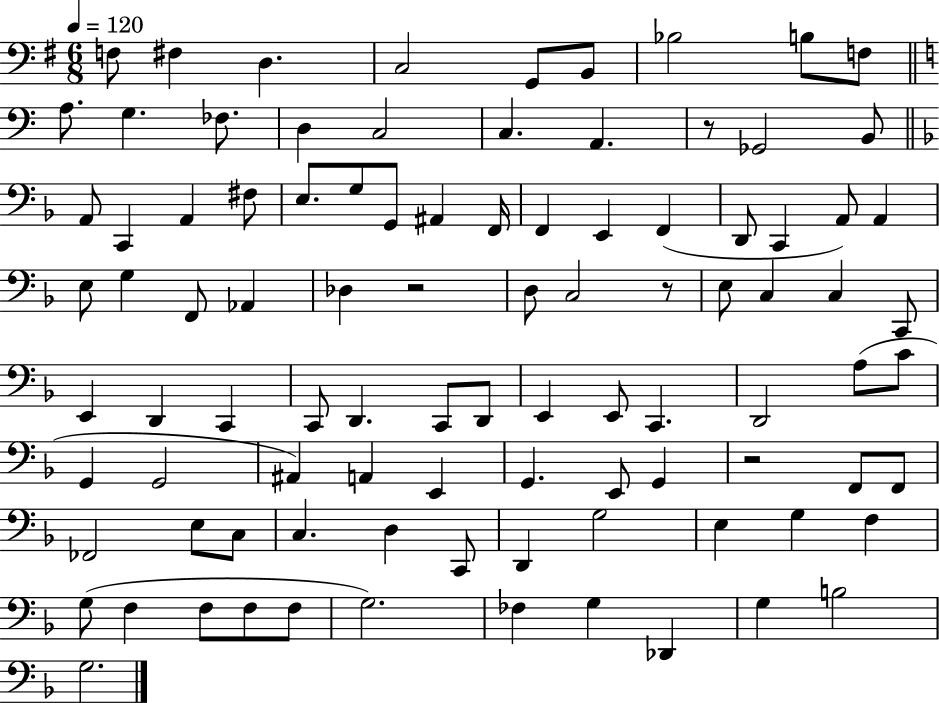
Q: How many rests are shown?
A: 4